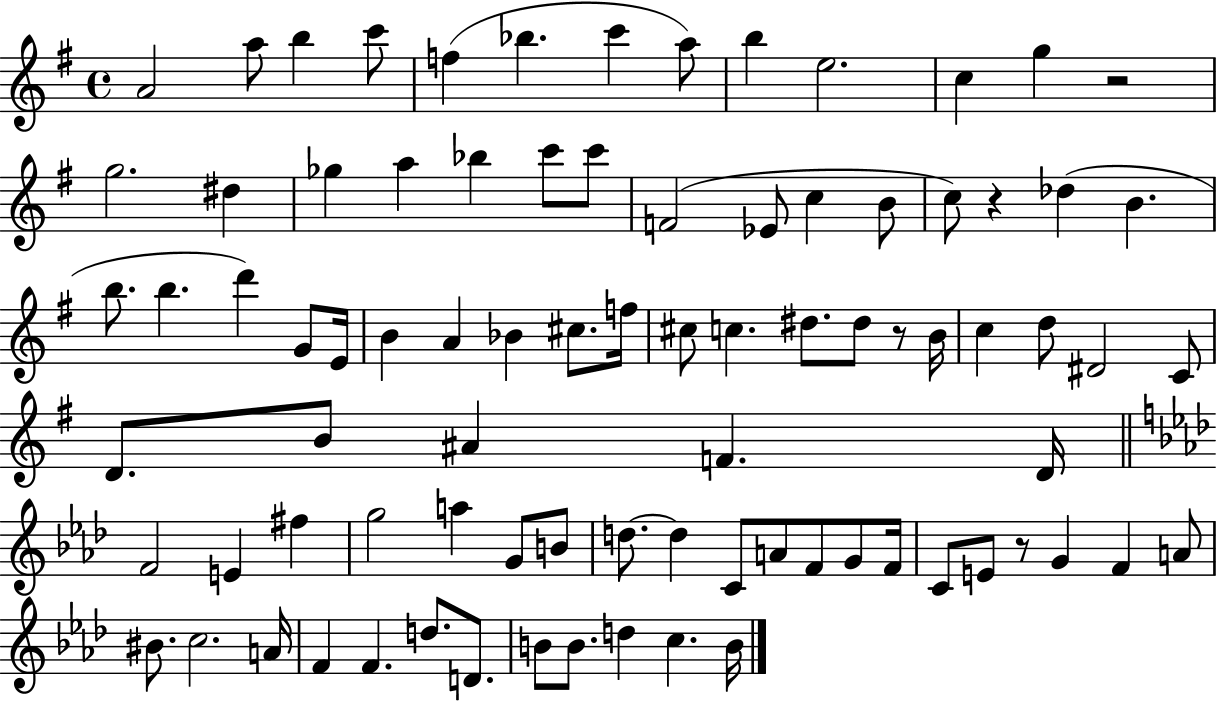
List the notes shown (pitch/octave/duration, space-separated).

A4/h A5/e B5/q C6/e F5/q Bb5/q. C6/q A5/e B5/q E5/h. C5/q G5/q R/h G5/h. D#5/q Gb5/q A5/q Bb5/q C6/e C6/e F4/h Eb4/e C5/q B4/e C5/e R/q Db5/q B4/q. B5/e. B5/q. D6/q G4/e E4/s B4/q A4/q Bb4/q C#5/e. F5/s C#5/e C5/q. D#5/e. D#5/e R/e B4/s C5/q D5/e D#4/h C4/e D4/e. B4/e A#4/q F4/q. D4/s F4/h E4/q F#5/q G5/h A5/q G4/e B4/e D5/e. D5/q C4/e A4/e F4/e G4/e F4/s C4/e E4/e R/e G4/q F4/q A4/e B#4/e. C5/h. A4/s F4/q F4/q. D5/e. D4/e. B4/e B4/e. D5/q C5/q. B4/s